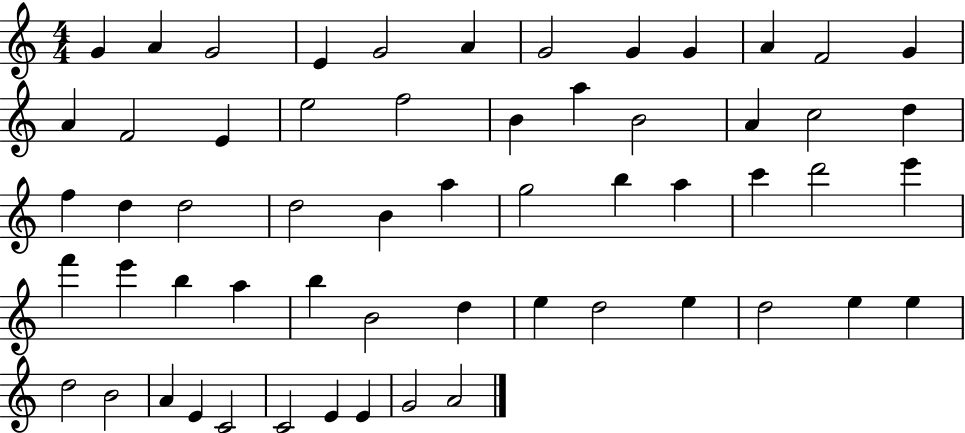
G4/q A4/q G4/h E4/q G4/h A4/q G4/h G4/q G4/q A4/q F4/h G4/q A4/q F4/h E4/q E5/h F5/h B4/q A5/q B4/h A4/q C5/h D5/q F5/q D5/q D5/h D5/h B4/q A5/q G5/h B5/q A5/q C6/q D6/h E6/q F6/q E6/q B5/q A5/q B5/q B4/h D5/q E5/q D5/h E5/q D5/h E5/q E5/q D5/h B4/h A4/q E4/q C4/h C4/h E4/q E4/q G4/h A4/h